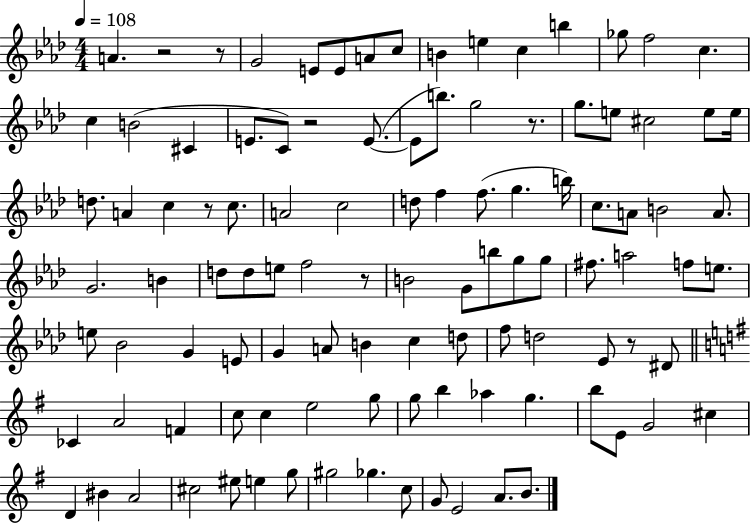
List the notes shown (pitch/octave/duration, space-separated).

A4/q. R/h R/e G4/h E4/e E4/e A4/e C5/e B4/q E5/q C5/q B5/q Gb5/e F5/h C5/q. C5/q B4/h C#4/q E4/e. C4/e R/h E4/e. E4/e B5/e. G5/h R/e. G5/e. E5/e C#5/h E5/e E5/s D5/e. A4/q C5/q R/e C5/e. A4/h C5/h D5/e F5/q F5/e. G5/q. B5/s C5/e. A4/e B4/h A4/e. G4/h. B4/q D5/e D5/e E5/e F5/h R/e B4/h G4/e B5/e G5/e G5/e F#5/e. A5/h F5/e E5/e. E5/e Bb4/h G4/q E4/e G4/q A4/e B4/q C5/q D5/e F5/e D5/h Eb4/e R/e D#4/e Cb4/q A4/h F4/q C5/e C5/q E5/h G5/e G5/e B5/q Ab5/q G5/q. B5/e E4/e G4/h C#5/q D4/q B#4/q A4/h C#5/h E#5/e E5/q G5/e G#5/h Gb5/q. C5/e G4/e E4/h A4/e. B4/e.